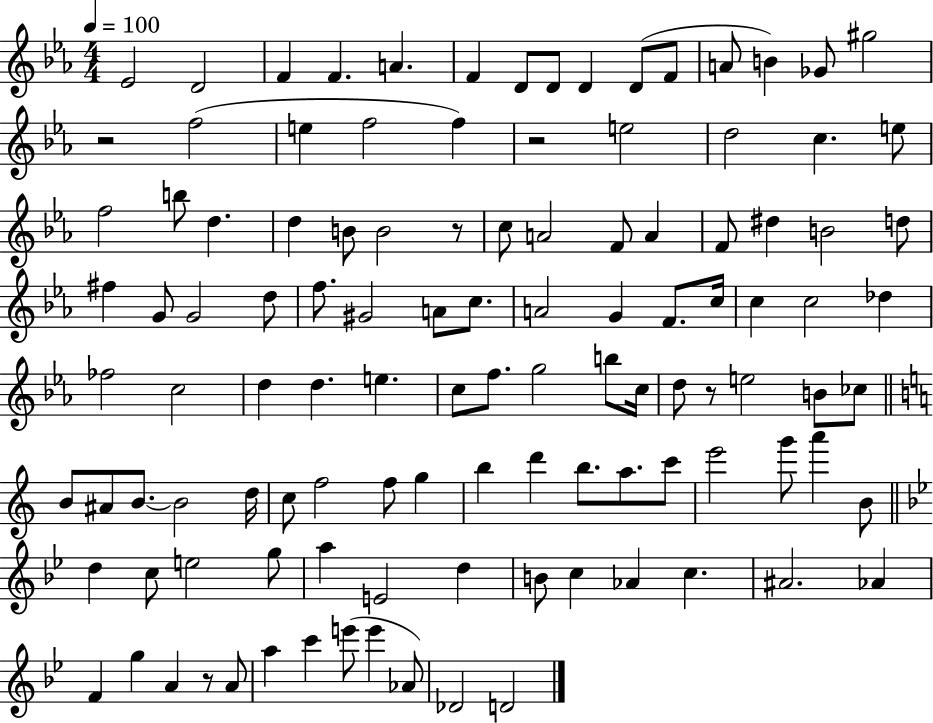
X:1
T:
M:4/4
L:1/8
Q:1/4=100
K:Eb
E4 D4 | F2 F3 =A3 | F2 D D D2 (D F | =A =B2) _G ^g4 |
z4 (f4 | =e2 f4 f2) | z4 =e4 | d4 c3 =e |
f4 =b d3 | d2 =B =B4 z | c =A4 F =A2 | F ^d2 =B4 =d |
^f2 G G4 d | f3/2 ^G4 =A c3/2 | =A4 G2 F3/2 c/2 | c2 c4 _d2 |
_f4 c4 | d2 d3 =e3 | c f3/2 g4 =b c/2 | d z =e4 =B _c ||
K:C
B ^A B3/2- B4 d/2 | c f4 f g2 | b2 d'2 b3/2 a3/2 c' | e'4 g' a'2 B ||
K:Gm
d2 c =e4 g | a2 =E4 d2 | =B c2 _A2 c3 | ^A6 _A2 |
F2 g2 A2 z A | a2 c'2 (=e' =e'2 _A) | _D4 =D4 |]